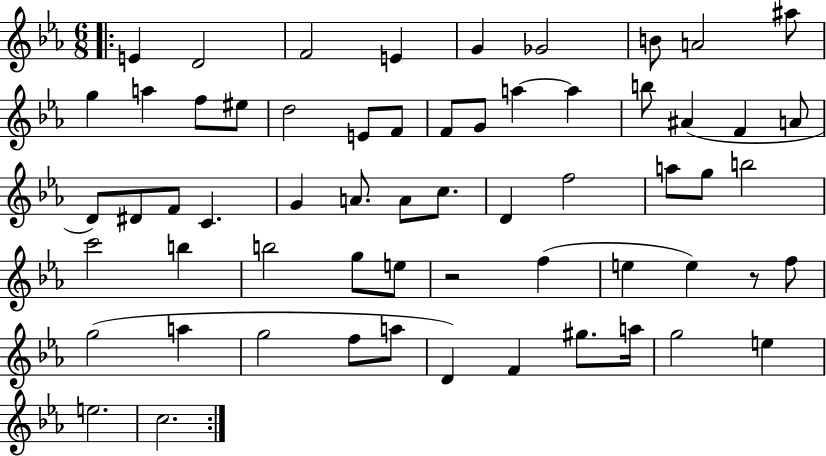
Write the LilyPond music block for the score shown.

{
  \clef treble
  \numericTimeSignature
  \time 6/8
  \key ees \major
  \repeat volta 2 { \bar ".|:" e'4 d'2 | f'2 e'4 | g'4 ges'2 | b'8 a'2 ais''8 | \break g''4 a''4 f''8 eis''8 | d''2 e'8 f'8 | f'8 g'8 a''4~ a''4 | b''8 ais'4( f'4 a'8 | \break d'8) dis'8 f'8 c'4. | g'4 a'8. a'8 c''8. | d'4 f''2 | a''8 g''8 b''2 | \break c'''2 b''4 | b''2 g''8 e''8 | r2 f''4( | e''4 e''4) r8 f''8 | \break g''2( a''4 | g''2 f''8 a''8 | d'4) f'4 gis''8. a''16 | g''2 e''4 | \break e''2. | c''2. | }
}